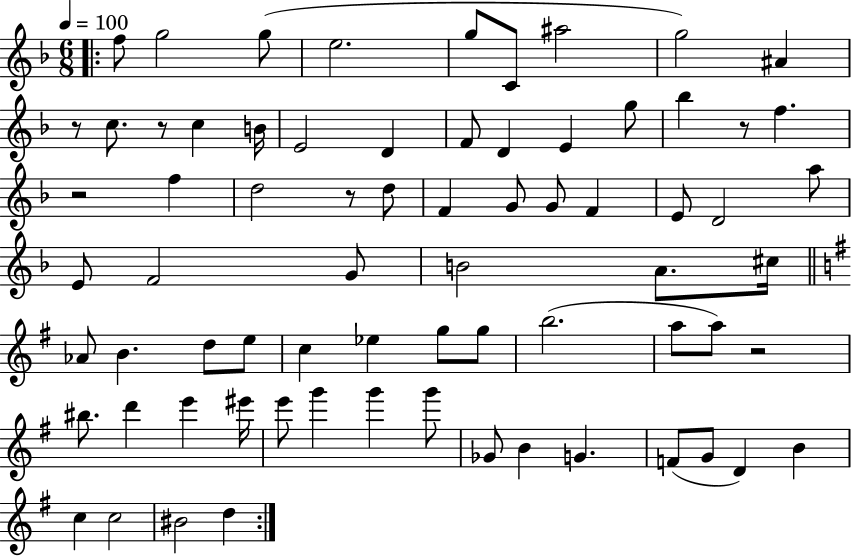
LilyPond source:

{
  \clef treble
  \numericTimeSignature
  \time 6/8
  \key f \major
  \tempo 4 = 100
  \repeat volta 2 { \bar ".|:" f''8 g''2 g''8( | e''2. | g''8 c'8 ais''2 | g''2) ais'4 | \break r8 c''8. r8 c''4 b'16 | e'2 d'4 | f'8 d'4 e'4 g''8 | bes''4 r8 f''4. | \break r2 f''4 | d''2 r8 d''8 | f'4 g'8 g'8 f'4 | e'8 d'2 a''8 | \break e'8 f'2 g'8 | b'2 a'8. cis''16 | \bar "||" \break \key g \major aes'8 b'4. d''8 e''8 | c''4 ees''4 g''8 g''8 | b''2.( | a''8 a''8) r2 | \break bis''8. d'''4 e'''4 eis'''16 | e'''8 g'''4 g'''4 g'''8 | ges'8 b'4 g'4. | f'8( g'8 d'4) b'4 | \break c''4 c''2 | bis'2 d''4 | }
}